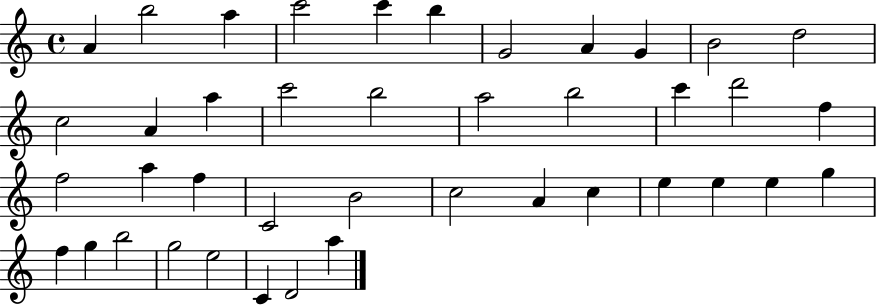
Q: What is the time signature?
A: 4/4